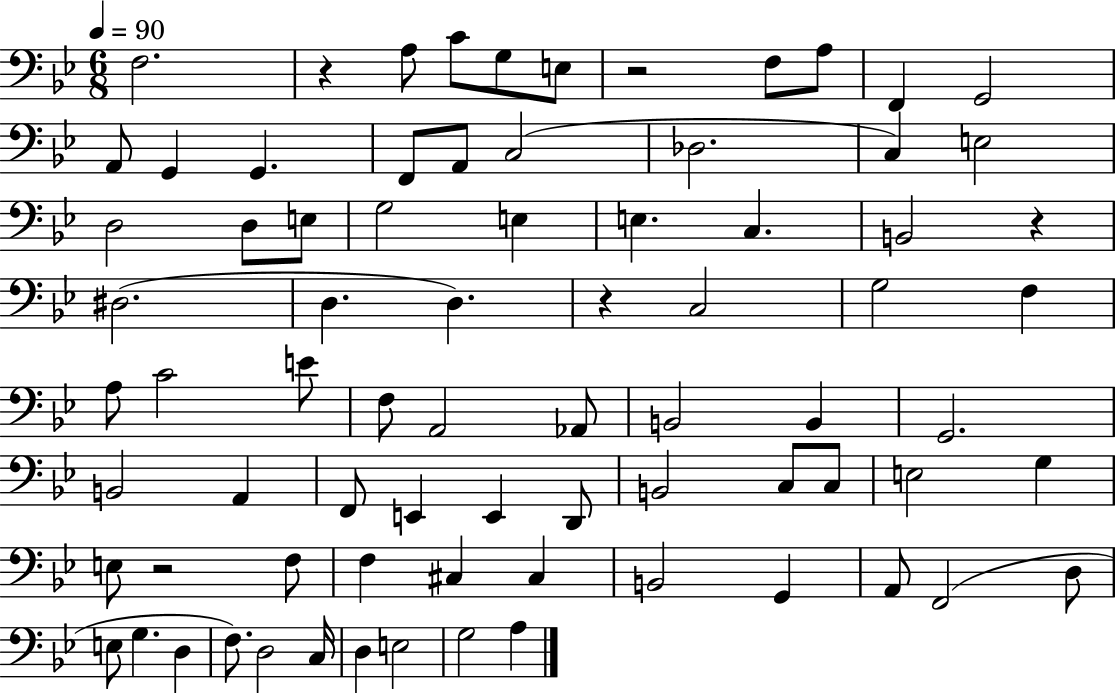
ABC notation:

X:1
T:
M:6/8
L:1/8
Q:1/4=90
K:Bb clef=bass
F,6 | z2 A, C G, =E, | z4 F, A, | F,,2 G,,4 |
A,, G,,2 G,,3 | F,, A,, (C,4 | _D,6 | C,2) =E,4 |
D,4 D, =E, | G,4 =E,2 | =E,3 C,3 | =B,,4 z2 |
(^D,6 | D,3 D,3) | z2 C,4 | G,4 F,2 |
A, C4 =E | F, A,,4 _A,, | =B,,4 =B,,2 | G,,6 |
=B,,4 A,,2 | F,, =E,,2 =E,,2 D,, | =B,,4 C, C, | =E,4 G,2 |
=E, z4 F, | F,2 ^C,2 ^C,2 | =B,,4 G,,2 | A,, (F,,4 D, |
=E, G,3 D,2 | F,3/2) D,4 C,/2 | D,2 =E,4 | G,4 A,2 |]